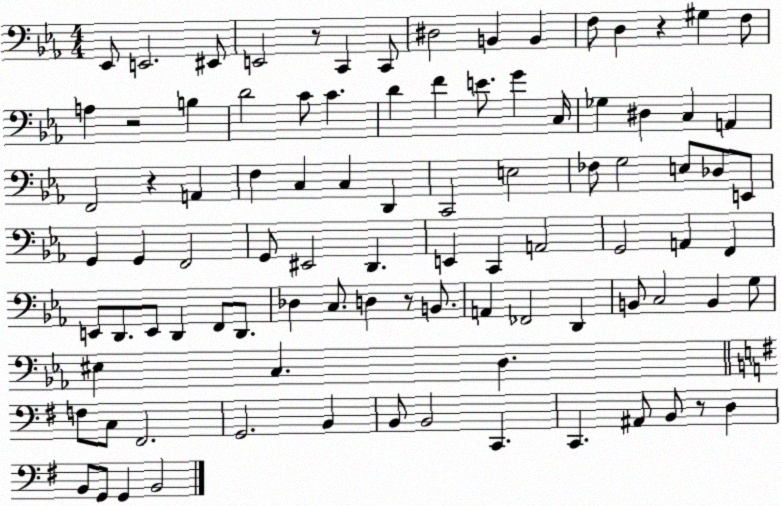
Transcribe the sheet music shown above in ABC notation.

X:1
T:
M:4/4
L:1/8
K:Eb clef=bass
E,, =E,,6 ^E,, | =E,,4 z C,,2 C,, | ^D,4 =B,,2 =B,,2 | F, D,2 z2 ^G,2 F, |
=A,2 z4 =B,2 | D4 C C3 | D2 F2 =E3/2 G2 C,/2 | _G,2 ^D,2 C,2 =A,,2 |
F,,4 z2 =A,,2 | F,2 C,2 C,2 D,,2 | C,,4 =E,4 | _F, G,4 =E, _D, =E,, |
G,,2 G,,2 F,,4 | G,, ^E,,4 D,,3 | =E,,2 C,,2 =A,,4 | G,,4 =A,,2 F,,2 |
=E,, D,,3/2 =E,, D,,2 F,, D,,3/2 | _D,2 C,3/2 =D,2 z =B,,3/2 | =A,,2 _F,,4 D,,2 | =B,, C,4 =B,,2 G, |
^E,2 C,3 D,3 ||
K:G clef=bass
=F, C, ^F,,6 | G,,6 B,,2 | B,, B,,4 C,,3 | C,,3 ^A,, B,, z D,2 |
B,, G,, G,,2 B,,4 |]